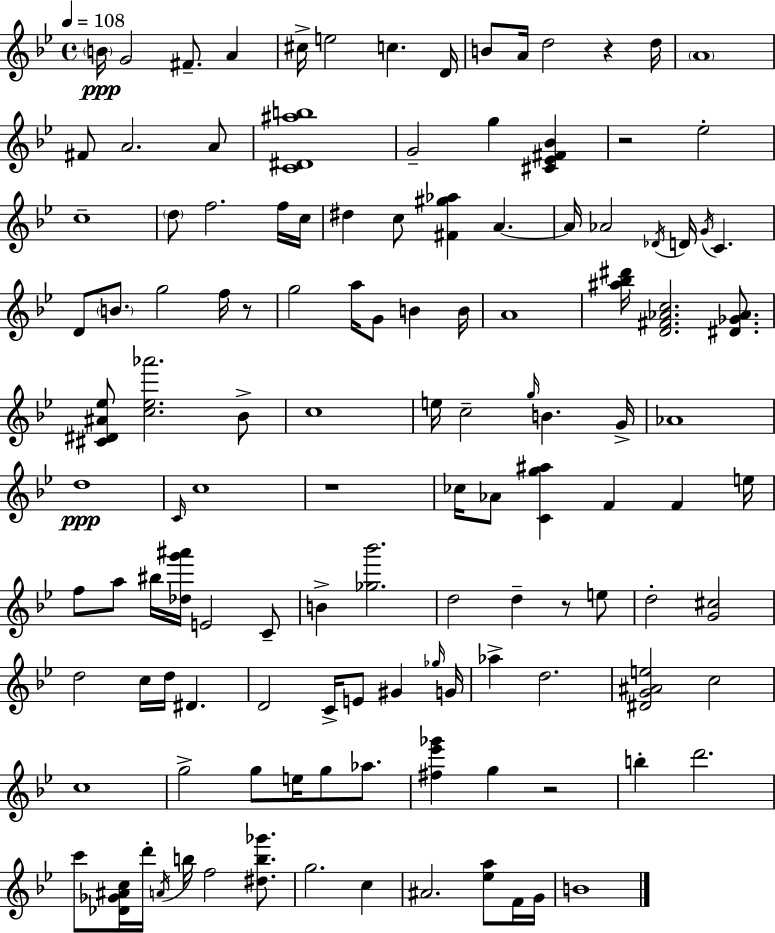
B4/s G4/h F#4/e. A4/q C#5/s E5/h C5/q. D4/s B4/e A4/s D5/h R/q D5/s A4/w F#4/e A4/h. A4/e [C4,D#4,A#5,B5]/w G4/h G5/q [C#4,Eb4,F#4,Bb4]/q R/h Eb5/h C5/w D5/e F5/h. F5/s C5/s D#5/q C5/e [F#4,G#5,Ab5]/q A4/q. A4/s Ab4/h {Db4/s} D4/s {G4/s} C4/q. D4/e B4/e. G5/h F5/s R/e G5/h A5/s G4/e B4/q B4/s A4/w [A#5,Bb5,D#6]/s [D4,F#4,Ab4,C5]/h. [D#4,Gb4,Ab4]/e. [C#4,D#4,A#4,Eb5]/e [C5,Eb5,Ab6]/h. Bb4/e C5/w E5/s C5/h {G5/s} B4/q. G4/s Ab4/w D5/w {C4/s} C5/w R/w Cb5/s Ab4/e [C4,G5,A#5]/q F4/q F4/q E5/s F5/e A5/e B#5/s [Db5,G6,A#6]/s E4/h C4/e B4/q [Gb5,Bb6]/h. D5/h D5/q R/e E5/e D5/h [G4,C#5]/h D5/h C5/s D5/s D#4/q. D4/h C4/s E4/e G#4/q {Gb5/s} G4/s Ab5/q D5/h. [D#4,G4,A#4,E5]/h C5/h C5/w G5/h G5/e E5/s G5/e Ab5/e. [F#5,Eb6,Gb6]/q G5/q R/h B5/q D6/h. C6/e [Db4,Gb4,A#4,C5]/s D6/s {A4/s} B5/s F5/h [D#5,B5,Gb6]/e. G5/h. C5/q A#4/h. [Eb5,A5]/e F4/s G4/s B4/w